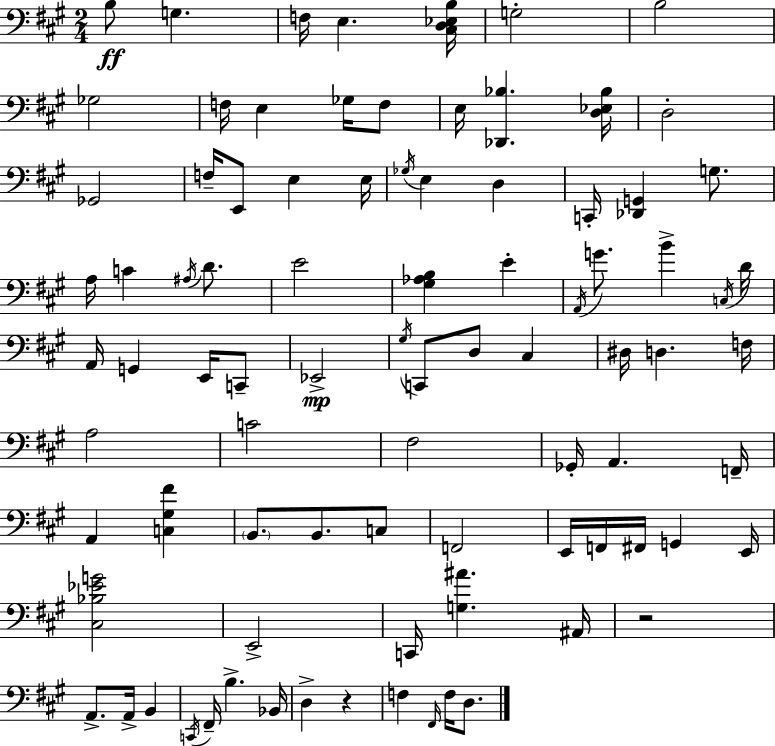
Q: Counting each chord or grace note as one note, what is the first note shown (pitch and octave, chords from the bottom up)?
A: B3